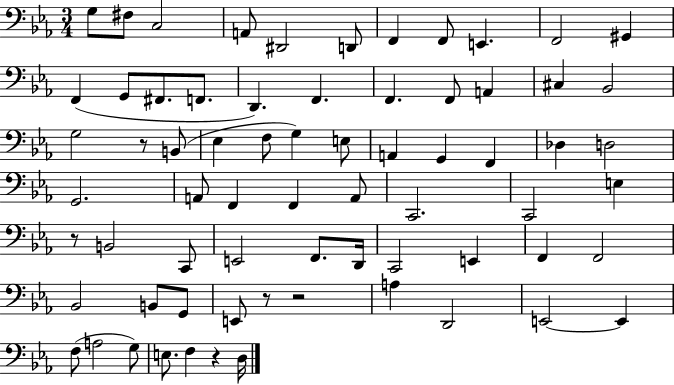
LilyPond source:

{
  \clef bass
  \numericTimeSignature
  \time 3/4
  \key ees \major
  g8 fis8 c2 | a,8 dis,2 d,8 | f,4 f,8 e,4. | f,2 gis,4 | \break f,4( g,8 fis,8. f,8. | d,4.) f,4. | f,4. f,8 a,4 | cis4 bes,2 | \break g2 r8 b,8( | ees4 f8 g4) e8 | a,4 g,4 f,4 | des4 d2 | \break g,2. | a,8 f,4 f,4 a,8 | c,2. | c,2 e4 | \break r8 b,2 c,8 | e,2 f,8. d,16 | c,2 e,4 | f,4 f,2 | \break bes,2 b,8 g,8 | e,8 r8 r2 | a4 d,2 | e,2~ e,4 | \break f8( a2 g8) | e8. f4 r4 d16 | \bar "|."
}